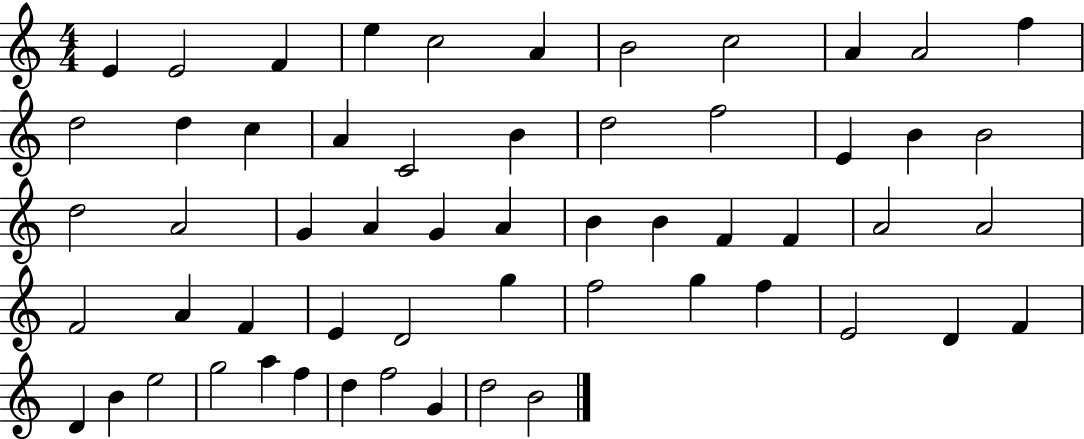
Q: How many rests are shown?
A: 0